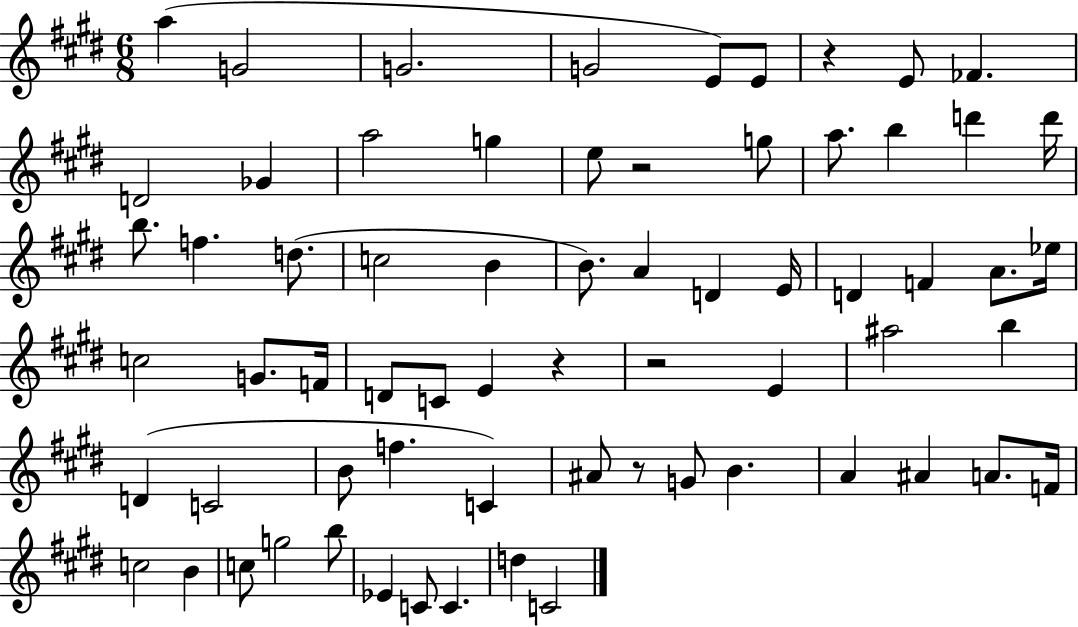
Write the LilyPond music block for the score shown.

{
  \clef treble
  \numericTimeSignature
  \time 6/8
  \key e \major
  a''4( g'2 | g'2. | g'2 e'8) e'8 | r4 e'8 fes'4. | \break d'2 ges'4 | a''2 g''4 | e''8 r2 g''8 | a''8. b''4 d'''4 d'''16 | \break b''8. f''4. d''8.( | c''2 b'4 | b'8.) a'4 d'4 e'16 | d'4 f'4 a'8. ees''16 | \break c''2 g'8. f'16 | d'8 c'8 e'4 r4 | r2 e'4 | ais''2 b''4 | \break d'4( c'2 | b'8 f''4. c'4) | ais'8 r8 g'8 b'4. | a'4 ais'4 a'8. f'16 | \break c''2 b'4 | c''8 g''2 b''8 | ees'4 c'8 c'4. | d''4 c'2 | \break \bar "|."
}